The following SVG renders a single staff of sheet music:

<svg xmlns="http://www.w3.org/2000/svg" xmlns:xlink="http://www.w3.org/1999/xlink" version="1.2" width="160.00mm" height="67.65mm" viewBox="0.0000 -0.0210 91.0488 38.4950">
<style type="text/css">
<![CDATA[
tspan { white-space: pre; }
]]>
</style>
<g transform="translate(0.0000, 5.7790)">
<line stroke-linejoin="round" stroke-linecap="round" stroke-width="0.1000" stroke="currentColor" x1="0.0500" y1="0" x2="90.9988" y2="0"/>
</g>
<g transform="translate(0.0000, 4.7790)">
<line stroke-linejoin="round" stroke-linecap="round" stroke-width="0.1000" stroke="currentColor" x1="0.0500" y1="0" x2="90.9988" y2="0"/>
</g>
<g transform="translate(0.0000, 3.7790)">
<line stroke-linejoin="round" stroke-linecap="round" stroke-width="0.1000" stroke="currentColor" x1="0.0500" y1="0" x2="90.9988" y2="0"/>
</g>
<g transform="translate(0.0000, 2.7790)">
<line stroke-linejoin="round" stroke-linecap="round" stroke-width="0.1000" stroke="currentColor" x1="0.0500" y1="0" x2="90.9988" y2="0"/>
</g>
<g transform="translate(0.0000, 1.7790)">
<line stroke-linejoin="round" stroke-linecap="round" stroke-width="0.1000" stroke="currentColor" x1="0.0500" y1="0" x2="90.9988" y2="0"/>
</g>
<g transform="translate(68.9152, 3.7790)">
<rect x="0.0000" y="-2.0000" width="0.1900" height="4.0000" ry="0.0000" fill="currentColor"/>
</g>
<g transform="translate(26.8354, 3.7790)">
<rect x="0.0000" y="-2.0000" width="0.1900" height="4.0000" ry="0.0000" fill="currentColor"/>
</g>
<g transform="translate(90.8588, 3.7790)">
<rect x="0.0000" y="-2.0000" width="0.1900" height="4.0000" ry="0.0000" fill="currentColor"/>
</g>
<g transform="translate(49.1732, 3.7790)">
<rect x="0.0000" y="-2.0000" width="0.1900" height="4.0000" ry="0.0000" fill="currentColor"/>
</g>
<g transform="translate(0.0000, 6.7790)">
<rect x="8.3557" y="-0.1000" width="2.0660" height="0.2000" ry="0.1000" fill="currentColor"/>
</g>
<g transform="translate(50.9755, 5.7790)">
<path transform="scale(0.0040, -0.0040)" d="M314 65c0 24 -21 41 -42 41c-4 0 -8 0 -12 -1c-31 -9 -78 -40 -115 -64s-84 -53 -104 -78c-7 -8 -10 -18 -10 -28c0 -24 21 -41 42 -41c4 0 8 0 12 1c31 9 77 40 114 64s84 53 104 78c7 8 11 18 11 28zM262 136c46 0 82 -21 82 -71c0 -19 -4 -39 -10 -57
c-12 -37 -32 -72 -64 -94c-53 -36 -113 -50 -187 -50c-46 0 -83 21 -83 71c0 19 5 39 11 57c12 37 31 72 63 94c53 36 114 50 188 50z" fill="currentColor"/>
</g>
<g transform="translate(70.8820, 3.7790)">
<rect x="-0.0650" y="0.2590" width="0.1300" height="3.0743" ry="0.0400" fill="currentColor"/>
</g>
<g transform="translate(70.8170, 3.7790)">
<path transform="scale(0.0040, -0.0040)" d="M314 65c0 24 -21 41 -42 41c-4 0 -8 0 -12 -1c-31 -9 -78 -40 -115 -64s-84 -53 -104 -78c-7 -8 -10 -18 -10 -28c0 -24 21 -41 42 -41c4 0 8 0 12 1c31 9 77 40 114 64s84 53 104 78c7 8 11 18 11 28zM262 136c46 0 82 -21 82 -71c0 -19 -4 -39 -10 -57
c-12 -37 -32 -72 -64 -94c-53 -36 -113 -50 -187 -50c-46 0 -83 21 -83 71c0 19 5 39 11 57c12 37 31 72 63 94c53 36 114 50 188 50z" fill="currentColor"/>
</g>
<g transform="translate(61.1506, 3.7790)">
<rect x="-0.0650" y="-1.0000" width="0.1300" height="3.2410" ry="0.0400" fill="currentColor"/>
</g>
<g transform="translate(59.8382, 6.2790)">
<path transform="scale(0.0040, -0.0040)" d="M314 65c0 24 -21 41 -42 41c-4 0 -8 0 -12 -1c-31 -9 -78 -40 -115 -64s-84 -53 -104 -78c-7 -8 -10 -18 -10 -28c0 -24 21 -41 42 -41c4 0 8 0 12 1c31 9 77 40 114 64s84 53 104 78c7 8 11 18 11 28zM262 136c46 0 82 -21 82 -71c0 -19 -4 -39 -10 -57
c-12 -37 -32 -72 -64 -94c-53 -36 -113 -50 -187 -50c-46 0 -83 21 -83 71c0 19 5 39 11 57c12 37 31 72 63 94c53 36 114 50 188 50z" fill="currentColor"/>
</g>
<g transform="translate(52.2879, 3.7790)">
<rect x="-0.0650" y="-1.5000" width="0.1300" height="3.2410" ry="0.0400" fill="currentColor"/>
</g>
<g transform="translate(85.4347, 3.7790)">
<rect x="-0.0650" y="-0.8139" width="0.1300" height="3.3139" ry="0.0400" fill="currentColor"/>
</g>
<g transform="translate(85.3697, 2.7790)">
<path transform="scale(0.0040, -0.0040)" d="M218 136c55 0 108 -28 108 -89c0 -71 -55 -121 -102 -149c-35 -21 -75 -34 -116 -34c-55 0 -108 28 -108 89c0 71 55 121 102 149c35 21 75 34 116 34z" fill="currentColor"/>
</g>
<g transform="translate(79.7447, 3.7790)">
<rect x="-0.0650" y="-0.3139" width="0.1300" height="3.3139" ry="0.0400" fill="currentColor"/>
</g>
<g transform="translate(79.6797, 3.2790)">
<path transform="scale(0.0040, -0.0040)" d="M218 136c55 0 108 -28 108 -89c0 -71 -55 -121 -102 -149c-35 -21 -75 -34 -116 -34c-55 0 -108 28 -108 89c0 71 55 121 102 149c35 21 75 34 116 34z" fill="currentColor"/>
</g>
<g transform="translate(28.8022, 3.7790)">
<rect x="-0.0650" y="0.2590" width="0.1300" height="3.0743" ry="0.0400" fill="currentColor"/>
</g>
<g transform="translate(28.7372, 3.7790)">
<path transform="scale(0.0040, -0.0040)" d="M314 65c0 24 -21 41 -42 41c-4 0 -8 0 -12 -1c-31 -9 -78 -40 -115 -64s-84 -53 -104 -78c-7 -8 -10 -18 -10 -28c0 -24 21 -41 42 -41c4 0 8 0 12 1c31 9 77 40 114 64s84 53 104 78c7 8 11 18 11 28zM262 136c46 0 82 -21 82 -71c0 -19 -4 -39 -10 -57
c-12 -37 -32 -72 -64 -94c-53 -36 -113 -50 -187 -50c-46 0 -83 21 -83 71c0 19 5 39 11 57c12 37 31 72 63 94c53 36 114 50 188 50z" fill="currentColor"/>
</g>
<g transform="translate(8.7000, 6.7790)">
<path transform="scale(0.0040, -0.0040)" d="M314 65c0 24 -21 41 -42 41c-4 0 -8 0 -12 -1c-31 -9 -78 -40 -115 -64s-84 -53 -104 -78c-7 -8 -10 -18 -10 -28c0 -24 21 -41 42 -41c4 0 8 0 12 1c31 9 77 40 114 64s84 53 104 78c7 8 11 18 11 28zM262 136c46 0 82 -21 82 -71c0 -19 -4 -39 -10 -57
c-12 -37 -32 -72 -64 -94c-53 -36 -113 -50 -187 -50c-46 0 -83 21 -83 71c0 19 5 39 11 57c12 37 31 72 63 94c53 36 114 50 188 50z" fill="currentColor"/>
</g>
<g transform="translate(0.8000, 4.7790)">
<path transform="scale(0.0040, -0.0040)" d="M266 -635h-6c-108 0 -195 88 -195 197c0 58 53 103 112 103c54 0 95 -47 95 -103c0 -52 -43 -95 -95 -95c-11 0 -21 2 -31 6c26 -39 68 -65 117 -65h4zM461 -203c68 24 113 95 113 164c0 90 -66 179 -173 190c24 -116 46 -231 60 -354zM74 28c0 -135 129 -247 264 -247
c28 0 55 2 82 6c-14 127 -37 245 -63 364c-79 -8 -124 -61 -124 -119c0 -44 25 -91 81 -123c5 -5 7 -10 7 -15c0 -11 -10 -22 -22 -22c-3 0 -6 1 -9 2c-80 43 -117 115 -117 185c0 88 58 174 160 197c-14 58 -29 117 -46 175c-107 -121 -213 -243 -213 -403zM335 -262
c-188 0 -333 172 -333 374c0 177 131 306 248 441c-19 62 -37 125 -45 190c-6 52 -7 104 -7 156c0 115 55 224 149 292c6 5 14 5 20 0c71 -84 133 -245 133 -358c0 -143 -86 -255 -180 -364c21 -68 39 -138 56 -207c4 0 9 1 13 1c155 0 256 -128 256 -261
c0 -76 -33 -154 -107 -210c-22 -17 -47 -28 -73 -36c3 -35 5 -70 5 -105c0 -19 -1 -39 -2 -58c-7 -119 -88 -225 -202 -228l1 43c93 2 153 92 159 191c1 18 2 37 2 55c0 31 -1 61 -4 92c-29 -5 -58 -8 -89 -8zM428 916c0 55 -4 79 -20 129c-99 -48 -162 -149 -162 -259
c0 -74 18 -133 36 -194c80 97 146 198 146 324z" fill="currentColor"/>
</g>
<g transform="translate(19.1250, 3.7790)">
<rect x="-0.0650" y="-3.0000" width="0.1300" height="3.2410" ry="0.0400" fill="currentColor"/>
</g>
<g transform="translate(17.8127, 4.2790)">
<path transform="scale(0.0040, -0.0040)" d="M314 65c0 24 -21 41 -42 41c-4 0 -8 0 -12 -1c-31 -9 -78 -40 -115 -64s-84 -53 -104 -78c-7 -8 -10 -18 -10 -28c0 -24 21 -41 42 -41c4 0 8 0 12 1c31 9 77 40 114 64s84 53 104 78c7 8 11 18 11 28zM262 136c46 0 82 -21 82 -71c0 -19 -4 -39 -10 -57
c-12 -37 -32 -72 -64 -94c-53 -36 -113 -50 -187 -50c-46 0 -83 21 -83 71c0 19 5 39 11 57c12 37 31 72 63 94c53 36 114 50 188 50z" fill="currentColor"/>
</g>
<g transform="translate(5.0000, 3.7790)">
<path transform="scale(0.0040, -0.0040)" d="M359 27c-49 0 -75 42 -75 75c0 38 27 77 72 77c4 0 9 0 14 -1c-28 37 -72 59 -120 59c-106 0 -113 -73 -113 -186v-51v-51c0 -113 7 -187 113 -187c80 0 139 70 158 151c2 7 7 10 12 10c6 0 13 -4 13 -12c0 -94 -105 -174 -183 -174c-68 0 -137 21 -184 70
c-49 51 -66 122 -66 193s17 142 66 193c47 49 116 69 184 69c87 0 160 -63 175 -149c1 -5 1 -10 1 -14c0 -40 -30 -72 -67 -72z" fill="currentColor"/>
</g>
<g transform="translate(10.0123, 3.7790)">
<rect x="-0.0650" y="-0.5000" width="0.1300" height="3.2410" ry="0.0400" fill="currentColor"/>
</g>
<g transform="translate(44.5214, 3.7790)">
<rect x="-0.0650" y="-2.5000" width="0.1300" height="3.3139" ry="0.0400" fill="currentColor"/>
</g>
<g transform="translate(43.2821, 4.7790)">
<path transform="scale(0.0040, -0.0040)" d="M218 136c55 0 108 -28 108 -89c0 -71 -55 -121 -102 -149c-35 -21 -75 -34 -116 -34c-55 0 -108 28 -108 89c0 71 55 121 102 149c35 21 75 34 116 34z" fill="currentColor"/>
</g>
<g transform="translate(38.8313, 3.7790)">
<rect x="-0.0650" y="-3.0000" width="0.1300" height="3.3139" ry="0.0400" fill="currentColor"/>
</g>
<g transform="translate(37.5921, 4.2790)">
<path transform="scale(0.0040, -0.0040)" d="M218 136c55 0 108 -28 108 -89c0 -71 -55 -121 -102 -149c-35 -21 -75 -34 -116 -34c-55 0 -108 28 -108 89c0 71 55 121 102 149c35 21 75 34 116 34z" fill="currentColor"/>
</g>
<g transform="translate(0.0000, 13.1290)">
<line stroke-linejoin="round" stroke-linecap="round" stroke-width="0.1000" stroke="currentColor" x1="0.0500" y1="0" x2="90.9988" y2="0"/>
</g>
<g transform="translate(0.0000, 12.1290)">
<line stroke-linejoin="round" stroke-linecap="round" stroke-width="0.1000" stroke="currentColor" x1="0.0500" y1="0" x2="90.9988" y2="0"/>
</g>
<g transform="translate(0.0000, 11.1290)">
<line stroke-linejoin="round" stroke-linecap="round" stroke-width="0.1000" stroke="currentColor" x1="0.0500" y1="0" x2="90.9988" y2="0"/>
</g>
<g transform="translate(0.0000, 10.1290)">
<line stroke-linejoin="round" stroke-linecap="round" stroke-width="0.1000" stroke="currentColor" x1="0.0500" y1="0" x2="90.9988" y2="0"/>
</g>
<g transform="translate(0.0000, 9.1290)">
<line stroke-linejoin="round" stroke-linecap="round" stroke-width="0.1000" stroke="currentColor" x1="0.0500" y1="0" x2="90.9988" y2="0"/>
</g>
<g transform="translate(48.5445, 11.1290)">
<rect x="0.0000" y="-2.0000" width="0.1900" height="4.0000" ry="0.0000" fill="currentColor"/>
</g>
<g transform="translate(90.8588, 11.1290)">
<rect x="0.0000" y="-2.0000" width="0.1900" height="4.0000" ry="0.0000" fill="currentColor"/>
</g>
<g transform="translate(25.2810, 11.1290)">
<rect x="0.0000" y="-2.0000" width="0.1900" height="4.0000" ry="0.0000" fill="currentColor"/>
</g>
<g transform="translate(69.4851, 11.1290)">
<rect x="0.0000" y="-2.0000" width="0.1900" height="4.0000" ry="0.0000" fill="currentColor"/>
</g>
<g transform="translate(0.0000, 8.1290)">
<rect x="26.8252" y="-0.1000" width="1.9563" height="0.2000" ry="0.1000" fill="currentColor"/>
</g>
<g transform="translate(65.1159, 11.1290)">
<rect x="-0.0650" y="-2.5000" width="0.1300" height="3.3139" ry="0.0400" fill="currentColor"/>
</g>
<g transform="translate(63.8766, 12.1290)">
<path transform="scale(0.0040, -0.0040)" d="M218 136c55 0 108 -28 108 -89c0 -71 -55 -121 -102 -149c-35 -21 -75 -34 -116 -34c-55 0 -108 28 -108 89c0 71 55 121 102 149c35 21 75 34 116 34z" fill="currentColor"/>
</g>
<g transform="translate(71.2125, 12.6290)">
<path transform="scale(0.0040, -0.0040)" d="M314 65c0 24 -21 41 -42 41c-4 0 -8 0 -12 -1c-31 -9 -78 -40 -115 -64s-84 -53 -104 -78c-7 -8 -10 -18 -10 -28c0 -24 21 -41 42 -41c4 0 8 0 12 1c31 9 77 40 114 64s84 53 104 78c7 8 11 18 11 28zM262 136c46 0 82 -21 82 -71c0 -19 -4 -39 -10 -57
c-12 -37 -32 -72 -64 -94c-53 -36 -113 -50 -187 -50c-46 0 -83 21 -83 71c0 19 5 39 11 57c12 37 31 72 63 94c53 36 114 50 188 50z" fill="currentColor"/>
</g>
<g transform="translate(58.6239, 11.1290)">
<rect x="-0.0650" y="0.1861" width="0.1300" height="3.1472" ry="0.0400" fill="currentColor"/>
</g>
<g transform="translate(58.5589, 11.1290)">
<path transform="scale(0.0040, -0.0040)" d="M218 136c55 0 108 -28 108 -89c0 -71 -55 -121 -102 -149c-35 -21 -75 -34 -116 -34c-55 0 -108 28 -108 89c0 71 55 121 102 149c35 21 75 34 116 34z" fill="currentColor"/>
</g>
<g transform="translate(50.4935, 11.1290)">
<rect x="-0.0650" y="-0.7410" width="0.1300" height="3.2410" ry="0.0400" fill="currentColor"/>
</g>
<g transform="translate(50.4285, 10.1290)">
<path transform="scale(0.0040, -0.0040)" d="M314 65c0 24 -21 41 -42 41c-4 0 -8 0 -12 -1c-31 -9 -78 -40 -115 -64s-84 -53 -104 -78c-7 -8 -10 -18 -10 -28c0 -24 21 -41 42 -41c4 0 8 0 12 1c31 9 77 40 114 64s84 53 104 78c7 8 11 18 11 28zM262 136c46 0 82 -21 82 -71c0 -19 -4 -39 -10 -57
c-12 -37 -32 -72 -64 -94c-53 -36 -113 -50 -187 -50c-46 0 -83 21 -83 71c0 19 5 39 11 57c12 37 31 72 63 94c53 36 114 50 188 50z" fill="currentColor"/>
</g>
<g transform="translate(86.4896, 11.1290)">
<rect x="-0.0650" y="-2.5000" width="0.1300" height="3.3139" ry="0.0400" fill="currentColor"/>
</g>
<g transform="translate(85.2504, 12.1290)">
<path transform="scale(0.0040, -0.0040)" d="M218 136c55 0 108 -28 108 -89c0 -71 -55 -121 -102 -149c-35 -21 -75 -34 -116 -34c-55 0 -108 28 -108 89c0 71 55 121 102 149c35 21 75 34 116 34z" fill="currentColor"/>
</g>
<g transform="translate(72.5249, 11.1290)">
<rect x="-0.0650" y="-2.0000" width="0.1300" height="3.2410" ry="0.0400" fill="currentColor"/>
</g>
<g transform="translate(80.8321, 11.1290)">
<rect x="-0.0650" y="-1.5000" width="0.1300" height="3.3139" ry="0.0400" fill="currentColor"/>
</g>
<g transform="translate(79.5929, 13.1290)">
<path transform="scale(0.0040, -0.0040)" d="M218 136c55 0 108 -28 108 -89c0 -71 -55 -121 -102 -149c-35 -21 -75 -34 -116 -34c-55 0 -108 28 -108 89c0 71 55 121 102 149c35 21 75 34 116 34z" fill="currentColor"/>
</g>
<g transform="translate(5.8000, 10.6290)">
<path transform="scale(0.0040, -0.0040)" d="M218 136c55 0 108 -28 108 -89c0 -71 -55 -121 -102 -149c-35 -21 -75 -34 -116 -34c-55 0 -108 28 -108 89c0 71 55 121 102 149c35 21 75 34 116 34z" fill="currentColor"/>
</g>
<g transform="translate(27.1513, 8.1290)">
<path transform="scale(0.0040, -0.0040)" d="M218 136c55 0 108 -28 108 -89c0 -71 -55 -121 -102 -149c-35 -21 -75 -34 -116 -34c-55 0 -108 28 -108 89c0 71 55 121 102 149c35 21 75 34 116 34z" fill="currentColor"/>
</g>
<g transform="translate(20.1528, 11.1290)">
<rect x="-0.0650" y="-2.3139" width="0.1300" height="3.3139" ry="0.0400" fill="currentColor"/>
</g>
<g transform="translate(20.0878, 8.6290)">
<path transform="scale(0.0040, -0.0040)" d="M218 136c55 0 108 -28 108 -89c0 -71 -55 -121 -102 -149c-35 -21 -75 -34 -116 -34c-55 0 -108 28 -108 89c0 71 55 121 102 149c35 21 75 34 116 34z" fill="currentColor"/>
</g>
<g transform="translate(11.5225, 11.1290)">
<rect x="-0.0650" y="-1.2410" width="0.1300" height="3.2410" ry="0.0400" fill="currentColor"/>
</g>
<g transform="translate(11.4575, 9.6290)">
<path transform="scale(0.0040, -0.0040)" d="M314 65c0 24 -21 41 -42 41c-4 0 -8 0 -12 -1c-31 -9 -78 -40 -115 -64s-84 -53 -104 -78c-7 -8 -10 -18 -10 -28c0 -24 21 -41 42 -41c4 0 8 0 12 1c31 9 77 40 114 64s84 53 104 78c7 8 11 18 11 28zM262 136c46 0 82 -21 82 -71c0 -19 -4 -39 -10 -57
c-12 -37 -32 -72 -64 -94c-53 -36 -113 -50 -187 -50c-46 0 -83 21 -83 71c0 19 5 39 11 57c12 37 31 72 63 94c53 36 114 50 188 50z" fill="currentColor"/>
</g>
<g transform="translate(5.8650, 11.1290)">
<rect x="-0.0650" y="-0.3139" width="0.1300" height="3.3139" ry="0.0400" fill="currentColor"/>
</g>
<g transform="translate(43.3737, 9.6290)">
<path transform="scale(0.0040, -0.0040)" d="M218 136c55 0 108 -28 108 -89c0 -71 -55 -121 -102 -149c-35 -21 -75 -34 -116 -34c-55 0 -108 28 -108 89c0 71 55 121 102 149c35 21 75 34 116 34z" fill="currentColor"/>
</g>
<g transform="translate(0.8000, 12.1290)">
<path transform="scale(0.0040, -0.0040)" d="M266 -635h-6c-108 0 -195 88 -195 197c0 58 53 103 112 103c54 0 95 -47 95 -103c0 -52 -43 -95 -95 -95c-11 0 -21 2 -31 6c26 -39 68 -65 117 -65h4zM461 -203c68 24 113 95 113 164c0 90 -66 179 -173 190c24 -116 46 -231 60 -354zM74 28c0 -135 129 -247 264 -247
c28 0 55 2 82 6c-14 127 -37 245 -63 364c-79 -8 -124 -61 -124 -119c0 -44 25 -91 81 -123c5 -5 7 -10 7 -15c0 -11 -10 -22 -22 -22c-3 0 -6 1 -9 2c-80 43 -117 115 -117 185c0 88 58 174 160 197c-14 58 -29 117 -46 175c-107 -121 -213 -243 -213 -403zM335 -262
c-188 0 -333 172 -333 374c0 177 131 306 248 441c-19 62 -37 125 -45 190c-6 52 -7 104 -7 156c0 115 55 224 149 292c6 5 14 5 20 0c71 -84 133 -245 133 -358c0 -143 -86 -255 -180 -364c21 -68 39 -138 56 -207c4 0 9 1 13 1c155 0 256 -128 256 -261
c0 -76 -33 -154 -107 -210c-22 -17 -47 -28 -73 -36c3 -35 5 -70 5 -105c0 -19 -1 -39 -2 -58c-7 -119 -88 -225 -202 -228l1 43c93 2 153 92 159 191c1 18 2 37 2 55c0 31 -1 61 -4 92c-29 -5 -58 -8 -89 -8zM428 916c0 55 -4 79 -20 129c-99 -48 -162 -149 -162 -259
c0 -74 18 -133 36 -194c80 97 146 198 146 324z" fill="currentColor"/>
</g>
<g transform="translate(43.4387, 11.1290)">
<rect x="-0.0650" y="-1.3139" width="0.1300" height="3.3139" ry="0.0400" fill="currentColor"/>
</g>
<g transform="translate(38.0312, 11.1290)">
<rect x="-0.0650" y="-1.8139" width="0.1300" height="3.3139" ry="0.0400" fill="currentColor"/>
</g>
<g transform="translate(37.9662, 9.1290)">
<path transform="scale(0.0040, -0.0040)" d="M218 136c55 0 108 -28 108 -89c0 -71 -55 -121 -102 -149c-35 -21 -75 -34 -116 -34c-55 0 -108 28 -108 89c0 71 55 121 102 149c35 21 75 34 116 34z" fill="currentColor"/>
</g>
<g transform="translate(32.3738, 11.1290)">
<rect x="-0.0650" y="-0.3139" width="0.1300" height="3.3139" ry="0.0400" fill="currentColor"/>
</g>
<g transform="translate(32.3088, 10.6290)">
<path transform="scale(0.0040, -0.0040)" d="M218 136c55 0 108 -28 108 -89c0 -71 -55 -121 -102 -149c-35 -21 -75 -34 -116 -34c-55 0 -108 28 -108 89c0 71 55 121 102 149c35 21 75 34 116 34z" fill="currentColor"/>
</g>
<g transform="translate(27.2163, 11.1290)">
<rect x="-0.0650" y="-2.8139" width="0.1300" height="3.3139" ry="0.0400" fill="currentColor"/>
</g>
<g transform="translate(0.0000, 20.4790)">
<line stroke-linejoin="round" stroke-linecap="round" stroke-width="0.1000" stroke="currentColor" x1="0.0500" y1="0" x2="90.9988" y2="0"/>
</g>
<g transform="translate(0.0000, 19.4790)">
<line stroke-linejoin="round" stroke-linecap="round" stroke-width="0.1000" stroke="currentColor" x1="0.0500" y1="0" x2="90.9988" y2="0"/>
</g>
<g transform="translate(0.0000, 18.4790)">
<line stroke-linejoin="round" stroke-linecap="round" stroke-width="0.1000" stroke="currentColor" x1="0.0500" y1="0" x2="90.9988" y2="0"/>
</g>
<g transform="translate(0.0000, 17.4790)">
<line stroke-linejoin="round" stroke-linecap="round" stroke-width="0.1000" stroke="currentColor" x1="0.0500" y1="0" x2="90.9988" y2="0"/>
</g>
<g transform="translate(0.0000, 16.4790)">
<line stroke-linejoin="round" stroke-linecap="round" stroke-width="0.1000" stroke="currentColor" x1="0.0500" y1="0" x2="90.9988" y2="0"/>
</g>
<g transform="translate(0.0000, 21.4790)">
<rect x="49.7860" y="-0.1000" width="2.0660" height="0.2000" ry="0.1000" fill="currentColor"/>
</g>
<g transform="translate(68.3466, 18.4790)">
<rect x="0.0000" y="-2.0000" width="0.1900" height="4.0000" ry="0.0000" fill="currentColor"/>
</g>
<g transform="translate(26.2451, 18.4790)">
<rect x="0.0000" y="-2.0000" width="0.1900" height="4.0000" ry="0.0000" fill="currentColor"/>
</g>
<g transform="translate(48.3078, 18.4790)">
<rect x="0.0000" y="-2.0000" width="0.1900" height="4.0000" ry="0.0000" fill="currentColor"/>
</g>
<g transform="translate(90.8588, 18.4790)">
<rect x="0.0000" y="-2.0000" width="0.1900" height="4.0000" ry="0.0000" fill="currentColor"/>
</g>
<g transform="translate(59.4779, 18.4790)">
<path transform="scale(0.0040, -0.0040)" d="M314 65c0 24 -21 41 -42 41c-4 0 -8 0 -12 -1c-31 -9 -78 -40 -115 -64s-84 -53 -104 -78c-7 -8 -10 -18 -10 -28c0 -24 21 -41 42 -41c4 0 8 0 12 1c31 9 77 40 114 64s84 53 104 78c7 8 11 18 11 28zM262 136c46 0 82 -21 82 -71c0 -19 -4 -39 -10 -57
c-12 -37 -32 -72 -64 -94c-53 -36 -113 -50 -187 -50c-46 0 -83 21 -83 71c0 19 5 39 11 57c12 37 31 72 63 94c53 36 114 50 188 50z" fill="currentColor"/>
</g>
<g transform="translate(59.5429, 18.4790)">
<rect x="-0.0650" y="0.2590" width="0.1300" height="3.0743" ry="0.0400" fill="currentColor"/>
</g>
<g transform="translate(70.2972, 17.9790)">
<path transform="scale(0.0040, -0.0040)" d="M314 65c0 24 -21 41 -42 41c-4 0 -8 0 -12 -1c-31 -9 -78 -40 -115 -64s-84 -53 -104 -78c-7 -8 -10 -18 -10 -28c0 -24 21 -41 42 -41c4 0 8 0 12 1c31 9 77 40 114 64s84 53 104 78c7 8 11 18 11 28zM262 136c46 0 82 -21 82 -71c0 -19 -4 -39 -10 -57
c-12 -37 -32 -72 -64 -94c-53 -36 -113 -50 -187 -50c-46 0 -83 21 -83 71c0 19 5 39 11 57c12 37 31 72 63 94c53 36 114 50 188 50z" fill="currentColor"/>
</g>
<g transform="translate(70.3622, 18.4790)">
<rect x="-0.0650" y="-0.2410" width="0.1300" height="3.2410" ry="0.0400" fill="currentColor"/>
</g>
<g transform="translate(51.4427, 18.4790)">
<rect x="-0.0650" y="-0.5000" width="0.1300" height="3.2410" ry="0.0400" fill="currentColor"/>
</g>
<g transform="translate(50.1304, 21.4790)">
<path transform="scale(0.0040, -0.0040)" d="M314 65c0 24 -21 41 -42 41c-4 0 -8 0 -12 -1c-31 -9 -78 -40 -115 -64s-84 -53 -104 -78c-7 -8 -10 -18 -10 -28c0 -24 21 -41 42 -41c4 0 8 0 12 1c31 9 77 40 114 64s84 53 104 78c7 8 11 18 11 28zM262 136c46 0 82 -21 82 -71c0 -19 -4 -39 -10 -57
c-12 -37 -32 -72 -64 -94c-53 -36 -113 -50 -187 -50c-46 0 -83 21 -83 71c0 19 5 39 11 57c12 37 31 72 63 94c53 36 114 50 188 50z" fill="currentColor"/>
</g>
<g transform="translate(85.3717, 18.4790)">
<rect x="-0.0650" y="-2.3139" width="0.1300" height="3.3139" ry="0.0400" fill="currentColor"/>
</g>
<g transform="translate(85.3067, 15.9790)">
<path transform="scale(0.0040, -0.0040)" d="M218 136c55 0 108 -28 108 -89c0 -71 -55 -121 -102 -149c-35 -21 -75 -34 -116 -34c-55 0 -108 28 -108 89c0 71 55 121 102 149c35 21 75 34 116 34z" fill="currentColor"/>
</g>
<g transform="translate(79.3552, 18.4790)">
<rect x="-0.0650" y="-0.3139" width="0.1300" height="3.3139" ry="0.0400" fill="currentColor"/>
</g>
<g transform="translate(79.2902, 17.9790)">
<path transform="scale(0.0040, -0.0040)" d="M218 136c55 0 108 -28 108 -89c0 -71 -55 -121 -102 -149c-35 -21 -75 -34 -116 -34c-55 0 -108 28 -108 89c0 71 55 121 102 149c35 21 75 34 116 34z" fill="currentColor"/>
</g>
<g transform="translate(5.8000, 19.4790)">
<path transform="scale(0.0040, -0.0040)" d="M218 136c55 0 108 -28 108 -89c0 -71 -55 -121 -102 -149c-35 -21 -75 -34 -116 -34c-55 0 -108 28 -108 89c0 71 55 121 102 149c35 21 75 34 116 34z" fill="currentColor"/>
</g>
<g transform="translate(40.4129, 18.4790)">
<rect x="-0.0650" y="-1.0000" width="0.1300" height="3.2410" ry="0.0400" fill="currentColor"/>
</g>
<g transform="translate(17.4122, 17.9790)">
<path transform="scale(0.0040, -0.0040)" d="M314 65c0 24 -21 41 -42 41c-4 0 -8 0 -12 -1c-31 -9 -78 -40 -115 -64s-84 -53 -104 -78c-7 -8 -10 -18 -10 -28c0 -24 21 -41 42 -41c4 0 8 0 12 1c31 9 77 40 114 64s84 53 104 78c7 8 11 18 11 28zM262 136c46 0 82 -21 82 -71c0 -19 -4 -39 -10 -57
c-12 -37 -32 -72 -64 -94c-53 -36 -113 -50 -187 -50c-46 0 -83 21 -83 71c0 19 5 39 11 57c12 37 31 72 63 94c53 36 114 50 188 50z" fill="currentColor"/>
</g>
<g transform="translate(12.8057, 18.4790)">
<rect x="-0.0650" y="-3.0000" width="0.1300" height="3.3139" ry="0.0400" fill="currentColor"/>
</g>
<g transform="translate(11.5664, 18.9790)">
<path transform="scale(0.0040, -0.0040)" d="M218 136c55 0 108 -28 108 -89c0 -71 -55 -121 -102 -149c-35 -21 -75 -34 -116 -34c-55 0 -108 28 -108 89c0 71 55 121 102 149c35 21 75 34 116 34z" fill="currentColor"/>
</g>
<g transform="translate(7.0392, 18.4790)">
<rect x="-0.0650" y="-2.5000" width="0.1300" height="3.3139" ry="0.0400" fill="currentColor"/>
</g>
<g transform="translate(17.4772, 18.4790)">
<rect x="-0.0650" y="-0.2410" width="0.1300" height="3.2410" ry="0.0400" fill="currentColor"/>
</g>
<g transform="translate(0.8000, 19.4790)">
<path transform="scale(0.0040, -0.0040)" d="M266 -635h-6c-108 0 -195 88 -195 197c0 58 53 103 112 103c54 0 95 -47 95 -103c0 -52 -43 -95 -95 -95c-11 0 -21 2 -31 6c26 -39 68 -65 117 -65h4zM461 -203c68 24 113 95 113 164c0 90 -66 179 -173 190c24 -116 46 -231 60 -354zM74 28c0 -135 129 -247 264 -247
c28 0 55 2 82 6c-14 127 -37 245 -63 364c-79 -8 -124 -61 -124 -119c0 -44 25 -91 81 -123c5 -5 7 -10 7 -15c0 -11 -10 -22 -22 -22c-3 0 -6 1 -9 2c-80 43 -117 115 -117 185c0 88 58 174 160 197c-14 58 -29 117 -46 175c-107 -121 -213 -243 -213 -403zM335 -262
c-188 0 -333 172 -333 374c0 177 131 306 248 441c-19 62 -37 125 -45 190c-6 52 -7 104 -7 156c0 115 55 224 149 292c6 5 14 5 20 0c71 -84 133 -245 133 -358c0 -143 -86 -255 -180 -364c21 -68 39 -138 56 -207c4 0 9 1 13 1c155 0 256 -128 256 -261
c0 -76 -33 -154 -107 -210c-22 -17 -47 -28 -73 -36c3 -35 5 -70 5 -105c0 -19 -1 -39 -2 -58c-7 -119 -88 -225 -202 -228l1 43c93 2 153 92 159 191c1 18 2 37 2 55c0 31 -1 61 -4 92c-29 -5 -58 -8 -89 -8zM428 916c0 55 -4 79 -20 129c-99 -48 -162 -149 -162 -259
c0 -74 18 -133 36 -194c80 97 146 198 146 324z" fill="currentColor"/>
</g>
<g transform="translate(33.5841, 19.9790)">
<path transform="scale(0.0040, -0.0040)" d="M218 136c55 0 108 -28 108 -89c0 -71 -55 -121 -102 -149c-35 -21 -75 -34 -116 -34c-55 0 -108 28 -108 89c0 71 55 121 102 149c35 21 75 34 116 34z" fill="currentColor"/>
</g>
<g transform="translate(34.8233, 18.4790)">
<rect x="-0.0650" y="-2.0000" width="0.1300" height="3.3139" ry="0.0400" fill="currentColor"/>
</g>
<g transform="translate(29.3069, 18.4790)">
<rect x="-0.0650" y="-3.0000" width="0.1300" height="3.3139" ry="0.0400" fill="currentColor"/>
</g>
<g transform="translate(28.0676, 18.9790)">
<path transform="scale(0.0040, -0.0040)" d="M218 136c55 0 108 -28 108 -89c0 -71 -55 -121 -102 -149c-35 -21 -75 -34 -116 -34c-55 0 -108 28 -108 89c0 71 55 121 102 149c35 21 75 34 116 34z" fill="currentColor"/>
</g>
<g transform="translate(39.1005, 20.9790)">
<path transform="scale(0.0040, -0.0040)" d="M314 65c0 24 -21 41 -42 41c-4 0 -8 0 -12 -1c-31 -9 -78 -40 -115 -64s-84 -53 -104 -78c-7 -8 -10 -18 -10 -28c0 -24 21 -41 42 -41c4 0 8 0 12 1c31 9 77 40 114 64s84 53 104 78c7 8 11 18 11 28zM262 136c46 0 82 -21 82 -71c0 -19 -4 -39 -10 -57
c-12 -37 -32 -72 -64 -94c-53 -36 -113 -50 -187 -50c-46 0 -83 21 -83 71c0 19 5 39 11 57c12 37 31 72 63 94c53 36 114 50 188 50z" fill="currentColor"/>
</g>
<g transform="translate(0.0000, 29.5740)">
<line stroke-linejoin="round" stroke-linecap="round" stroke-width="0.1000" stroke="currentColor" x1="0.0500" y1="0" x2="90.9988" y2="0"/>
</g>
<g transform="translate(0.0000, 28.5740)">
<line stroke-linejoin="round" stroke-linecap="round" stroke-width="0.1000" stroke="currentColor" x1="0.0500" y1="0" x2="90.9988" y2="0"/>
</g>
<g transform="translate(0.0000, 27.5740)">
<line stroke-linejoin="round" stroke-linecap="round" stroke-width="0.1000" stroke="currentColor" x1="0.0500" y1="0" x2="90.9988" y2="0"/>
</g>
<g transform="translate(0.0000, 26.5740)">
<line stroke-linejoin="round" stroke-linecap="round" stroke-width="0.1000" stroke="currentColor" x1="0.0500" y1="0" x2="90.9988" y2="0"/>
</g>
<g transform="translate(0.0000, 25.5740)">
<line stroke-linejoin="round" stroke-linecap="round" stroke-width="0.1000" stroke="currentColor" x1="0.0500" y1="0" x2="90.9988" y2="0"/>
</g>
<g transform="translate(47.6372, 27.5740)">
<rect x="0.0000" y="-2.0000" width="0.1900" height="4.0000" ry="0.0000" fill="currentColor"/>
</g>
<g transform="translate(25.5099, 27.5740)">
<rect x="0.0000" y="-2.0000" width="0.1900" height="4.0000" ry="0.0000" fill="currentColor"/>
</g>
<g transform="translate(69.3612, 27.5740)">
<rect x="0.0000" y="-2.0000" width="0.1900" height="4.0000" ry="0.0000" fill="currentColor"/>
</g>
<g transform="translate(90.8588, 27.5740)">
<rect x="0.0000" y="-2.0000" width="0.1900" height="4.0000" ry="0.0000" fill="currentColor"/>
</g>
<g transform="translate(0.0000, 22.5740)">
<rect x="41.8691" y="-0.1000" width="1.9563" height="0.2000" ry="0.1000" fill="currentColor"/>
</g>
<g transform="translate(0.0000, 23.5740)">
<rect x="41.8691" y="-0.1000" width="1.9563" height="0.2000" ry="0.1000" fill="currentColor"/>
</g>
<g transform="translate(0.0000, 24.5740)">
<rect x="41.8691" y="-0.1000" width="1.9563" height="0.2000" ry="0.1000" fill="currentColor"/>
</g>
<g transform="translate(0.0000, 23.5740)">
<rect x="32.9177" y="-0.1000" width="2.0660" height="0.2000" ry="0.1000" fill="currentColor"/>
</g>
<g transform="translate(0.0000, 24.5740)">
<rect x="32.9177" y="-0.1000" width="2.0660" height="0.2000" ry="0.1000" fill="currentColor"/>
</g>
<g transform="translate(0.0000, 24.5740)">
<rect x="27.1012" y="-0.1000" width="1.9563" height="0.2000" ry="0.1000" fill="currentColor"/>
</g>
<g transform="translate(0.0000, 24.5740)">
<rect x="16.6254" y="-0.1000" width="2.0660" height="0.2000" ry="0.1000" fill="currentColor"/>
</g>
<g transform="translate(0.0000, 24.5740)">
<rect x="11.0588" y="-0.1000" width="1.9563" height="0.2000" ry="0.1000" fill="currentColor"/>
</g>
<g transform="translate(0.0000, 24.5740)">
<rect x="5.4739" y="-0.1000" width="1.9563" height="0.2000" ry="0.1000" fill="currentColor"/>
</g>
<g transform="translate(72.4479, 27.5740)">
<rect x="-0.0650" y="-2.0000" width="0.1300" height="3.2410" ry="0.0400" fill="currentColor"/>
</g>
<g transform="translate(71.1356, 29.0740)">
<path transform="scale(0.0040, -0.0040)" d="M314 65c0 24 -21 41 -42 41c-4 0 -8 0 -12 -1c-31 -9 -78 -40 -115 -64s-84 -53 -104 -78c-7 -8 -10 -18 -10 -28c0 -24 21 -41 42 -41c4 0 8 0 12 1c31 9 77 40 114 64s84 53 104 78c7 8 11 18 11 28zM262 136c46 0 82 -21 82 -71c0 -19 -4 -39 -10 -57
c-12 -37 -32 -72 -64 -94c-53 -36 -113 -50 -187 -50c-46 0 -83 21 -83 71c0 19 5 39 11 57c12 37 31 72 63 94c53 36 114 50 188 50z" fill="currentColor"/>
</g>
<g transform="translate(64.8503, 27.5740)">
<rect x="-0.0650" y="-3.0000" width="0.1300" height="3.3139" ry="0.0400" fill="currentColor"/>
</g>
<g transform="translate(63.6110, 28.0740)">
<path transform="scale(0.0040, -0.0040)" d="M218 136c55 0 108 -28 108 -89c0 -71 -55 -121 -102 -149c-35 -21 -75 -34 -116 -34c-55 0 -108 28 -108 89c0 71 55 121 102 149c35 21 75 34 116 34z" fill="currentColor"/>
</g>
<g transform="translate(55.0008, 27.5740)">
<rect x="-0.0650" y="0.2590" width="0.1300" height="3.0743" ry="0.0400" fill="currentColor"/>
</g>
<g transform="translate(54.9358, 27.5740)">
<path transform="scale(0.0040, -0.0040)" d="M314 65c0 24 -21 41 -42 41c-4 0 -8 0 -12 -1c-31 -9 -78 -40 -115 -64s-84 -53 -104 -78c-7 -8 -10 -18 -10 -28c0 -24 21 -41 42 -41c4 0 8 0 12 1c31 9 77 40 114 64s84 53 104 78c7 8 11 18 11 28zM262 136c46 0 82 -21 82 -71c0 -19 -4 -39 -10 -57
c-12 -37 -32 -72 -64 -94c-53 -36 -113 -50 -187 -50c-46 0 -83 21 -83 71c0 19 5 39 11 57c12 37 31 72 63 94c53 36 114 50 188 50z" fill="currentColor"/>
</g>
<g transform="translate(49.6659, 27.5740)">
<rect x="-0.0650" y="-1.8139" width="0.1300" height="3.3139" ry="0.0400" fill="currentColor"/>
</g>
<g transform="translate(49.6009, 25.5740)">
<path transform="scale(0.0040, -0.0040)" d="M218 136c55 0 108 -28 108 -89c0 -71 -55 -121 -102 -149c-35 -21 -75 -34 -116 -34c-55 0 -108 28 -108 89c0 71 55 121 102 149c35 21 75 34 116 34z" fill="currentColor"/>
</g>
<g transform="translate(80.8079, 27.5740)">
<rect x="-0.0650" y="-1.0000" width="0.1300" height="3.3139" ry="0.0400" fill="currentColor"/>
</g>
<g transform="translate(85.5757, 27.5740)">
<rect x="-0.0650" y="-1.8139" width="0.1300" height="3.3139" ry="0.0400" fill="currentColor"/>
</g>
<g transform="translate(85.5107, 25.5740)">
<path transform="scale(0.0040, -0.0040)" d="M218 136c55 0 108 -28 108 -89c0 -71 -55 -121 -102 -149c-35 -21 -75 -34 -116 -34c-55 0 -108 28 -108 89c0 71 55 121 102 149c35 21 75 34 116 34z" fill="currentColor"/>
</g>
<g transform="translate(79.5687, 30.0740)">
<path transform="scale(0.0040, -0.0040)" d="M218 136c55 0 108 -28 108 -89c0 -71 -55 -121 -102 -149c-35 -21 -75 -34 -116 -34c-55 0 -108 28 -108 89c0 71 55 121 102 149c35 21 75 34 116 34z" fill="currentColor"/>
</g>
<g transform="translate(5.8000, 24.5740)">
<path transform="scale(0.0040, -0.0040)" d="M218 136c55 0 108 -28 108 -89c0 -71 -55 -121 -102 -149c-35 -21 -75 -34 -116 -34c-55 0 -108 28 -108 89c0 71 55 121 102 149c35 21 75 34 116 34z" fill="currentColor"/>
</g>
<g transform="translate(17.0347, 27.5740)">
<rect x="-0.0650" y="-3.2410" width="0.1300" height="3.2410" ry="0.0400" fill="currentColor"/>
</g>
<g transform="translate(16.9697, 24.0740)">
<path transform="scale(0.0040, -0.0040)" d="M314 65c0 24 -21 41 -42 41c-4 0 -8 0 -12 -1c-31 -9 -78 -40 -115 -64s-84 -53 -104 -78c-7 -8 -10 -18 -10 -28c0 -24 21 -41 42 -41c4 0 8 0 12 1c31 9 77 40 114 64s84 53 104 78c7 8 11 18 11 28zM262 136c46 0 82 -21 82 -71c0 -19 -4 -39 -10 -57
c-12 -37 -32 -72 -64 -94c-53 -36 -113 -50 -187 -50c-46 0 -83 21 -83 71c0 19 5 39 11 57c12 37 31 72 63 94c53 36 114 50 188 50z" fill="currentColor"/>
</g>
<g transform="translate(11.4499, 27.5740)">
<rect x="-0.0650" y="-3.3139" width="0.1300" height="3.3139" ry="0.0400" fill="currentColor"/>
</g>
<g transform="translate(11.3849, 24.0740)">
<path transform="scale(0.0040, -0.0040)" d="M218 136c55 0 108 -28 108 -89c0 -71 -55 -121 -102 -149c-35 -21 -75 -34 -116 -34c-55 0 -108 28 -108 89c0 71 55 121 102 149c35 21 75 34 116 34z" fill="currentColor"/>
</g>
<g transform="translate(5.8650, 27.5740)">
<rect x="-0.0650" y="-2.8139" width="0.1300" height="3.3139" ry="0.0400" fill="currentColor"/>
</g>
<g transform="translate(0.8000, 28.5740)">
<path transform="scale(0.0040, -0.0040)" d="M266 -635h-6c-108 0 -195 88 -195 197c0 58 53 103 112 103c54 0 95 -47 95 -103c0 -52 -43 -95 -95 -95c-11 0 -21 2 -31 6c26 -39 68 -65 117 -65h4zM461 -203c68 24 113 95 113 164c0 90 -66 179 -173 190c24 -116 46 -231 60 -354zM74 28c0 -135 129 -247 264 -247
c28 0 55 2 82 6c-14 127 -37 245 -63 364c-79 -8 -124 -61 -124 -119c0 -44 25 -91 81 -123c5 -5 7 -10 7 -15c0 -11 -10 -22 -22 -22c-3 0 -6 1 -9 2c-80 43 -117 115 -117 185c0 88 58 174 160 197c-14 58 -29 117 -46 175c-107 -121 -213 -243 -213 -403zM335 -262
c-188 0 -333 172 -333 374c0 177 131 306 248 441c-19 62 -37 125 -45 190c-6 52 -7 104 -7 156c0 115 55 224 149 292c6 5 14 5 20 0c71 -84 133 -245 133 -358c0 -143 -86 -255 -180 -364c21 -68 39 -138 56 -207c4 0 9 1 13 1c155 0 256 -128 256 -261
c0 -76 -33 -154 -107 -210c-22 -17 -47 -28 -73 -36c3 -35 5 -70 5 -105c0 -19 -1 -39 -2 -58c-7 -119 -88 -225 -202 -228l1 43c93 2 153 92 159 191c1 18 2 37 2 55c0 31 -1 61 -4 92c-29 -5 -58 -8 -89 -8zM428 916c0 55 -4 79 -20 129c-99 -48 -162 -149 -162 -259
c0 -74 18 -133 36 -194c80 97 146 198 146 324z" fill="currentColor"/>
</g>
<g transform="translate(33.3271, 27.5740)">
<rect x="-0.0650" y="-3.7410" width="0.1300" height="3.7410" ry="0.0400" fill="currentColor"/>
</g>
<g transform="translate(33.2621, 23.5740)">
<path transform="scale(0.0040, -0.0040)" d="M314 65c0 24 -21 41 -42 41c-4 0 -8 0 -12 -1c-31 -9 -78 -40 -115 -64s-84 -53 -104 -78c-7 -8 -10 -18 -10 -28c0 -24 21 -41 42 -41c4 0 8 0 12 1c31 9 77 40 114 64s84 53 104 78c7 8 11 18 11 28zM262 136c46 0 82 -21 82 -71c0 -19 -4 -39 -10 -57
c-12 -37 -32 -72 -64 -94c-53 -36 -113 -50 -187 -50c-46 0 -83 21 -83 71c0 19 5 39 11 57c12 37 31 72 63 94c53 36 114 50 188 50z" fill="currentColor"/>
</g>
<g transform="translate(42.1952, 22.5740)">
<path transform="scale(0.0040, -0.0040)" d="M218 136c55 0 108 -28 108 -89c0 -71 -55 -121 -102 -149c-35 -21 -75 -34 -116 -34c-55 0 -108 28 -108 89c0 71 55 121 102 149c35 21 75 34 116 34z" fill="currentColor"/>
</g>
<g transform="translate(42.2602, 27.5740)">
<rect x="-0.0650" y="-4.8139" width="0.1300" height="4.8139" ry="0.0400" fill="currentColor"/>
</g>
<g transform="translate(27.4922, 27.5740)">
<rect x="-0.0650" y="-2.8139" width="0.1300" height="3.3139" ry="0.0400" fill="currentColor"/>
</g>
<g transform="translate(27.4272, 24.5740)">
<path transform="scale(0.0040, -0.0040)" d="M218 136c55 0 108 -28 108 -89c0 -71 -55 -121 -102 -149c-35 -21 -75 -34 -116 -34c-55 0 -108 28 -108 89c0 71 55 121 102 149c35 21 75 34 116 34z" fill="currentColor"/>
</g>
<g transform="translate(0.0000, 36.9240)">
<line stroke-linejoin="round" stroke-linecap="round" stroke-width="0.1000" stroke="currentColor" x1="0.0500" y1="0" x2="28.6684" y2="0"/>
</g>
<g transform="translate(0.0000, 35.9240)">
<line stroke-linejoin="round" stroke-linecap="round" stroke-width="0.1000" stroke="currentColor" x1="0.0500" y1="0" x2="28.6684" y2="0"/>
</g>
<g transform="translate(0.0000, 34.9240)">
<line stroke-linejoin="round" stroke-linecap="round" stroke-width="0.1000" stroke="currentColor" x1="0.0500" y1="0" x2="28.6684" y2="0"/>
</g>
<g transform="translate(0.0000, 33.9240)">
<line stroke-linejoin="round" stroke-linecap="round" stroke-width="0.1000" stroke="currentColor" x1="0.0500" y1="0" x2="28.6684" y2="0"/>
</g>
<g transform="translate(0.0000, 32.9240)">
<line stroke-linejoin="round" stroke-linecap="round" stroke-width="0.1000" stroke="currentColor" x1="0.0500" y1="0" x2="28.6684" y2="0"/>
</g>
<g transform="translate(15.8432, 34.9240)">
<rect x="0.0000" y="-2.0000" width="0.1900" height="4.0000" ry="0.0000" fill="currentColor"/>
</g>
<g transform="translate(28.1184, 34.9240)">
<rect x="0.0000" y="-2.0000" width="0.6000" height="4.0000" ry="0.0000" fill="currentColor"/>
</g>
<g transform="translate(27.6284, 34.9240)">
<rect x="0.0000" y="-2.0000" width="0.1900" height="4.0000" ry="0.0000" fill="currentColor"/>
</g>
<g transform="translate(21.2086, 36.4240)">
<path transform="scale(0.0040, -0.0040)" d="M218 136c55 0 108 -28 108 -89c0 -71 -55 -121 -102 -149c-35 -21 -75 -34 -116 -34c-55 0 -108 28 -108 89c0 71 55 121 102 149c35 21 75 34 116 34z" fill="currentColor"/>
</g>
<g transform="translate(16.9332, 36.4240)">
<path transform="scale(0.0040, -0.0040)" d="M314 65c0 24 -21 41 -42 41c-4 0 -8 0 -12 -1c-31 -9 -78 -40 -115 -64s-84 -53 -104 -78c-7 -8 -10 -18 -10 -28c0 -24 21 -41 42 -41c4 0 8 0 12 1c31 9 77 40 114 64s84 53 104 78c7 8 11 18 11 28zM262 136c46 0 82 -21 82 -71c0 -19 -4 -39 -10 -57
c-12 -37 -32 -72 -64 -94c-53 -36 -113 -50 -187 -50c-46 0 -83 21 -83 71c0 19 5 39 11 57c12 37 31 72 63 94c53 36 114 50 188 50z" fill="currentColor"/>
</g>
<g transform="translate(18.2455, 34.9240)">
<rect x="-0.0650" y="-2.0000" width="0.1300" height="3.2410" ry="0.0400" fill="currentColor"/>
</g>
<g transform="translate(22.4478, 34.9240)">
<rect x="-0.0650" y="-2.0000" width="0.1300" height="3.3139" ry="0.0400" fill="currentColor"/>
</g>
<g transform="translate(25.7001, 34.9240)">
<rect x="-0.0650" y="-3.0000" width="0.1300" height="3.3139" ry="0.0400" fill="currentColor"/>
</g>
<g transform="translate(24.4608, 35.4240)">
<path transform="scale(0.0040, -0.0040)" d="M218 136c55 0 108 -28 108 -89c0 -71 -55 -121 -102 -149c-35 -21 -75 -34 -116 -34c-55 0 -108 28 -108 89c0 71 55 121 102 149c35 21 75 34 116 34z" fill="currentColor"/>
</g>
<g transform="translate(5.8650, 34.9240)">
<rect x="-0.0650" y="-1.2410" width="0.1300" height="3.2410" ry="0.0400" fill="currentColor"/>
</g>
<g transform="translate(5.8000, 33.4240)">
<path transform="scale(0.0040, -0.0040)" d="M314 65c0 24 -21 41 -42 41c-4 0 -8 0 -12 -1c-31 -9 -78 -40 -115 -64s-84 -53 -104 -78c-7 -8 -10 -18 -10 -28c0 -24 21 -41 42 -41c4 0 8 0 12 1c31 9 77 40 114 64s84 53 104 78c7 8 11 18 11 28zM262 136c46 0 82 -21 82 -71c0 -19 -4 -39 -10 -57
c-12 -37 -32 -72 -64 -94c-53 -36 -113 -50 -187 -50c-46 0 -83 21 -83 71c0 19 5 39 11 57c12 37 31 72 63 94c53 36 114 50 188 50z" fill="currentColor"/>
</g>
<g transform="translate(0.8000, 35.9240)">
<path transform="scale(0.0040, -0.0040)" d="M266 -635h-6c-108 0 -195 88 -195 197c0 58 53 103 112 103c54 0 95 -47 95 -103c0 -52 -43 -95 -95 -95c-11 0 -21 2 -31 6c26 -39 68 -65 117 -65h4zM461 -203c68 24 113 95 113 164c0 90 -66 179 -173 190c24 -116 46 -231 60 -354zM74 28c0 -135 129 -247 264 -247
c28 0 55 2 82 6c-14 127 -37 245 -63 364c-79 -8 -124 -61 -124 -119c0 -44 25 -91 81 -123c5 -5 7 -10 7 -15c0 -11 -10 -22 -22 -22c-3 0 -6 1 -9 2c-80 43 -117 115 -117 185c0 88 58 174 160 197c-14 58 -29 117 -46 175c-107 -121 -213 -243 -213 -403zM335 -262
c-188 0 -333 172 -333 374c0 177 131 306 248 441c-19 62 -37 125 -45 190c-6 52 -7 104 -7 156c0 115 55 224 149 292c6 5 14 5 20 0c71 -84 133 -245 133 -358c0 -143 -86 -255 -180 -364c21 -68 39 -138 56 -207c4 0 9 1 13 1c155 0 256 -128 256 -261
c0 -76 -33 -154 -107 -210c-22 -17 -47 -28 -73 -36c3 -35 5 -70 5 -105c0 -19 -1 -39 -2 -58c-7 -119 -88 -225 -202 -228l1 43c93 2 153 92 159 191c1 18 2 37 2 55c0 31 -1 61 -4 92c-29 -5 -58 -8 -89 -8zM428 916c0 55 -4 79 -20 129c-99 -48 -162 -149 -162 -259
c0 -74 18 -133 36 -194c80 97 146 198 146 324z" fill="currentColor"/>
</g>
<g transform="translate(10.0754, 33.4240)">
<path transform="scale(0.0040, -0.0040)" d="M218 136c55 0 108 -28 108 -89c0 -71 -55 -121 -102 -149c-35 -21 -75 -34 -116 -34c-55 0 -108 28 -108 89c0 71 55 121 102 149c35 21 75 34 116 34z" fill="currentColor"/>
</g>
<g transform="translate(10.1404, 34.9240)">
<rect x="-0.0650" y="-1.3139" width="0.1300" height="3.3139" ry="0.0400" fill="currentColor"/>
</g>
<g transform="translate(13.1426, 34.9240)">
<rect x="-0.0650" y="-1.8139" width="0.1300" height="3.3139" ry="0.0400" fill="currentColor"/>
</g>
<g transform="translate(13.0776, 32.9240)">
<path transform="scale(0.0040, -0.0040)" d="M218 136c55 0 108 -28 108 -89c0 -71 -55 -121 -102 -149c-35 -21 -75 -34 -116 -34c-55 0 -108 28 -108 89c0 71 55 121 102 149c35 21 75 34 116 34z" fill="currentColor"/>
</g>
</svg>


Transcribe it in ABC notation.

X:1
T:
M:C
L:1/8
K:C
C4 A4 | B4 A2 G2 | E4 D4 | B4 c2 d2 |
c2 e4 g2 | a2 c2 f2 e2 | d4 B2 G2 | F4 E2 G2 |
G2 A2 c4 | A2 F2 D4 | C4 B4 | c4 c2 g2 |
a2 b2 b4 | a2 c'4 e'2 | f2 B4 A2 | F4 D2 f2 |
e4 e2 f2 | F4 F2 A2 |]